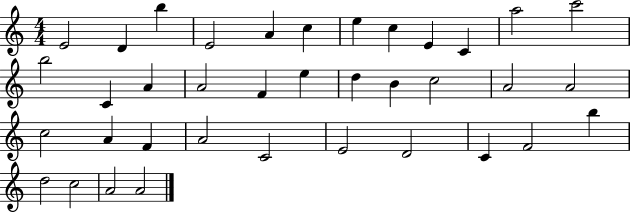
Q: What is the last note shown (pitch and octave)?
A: A4